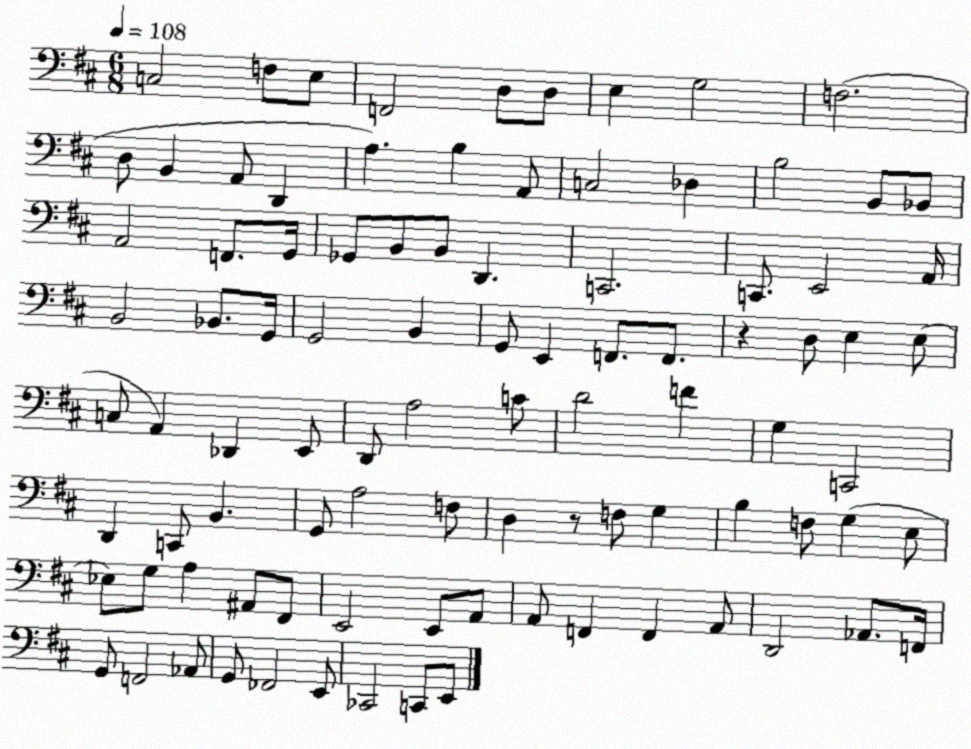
X:1
T:
M:6/8
L:1/8
Q:1/4=108
K:D clef=bass
=C,4 =F, E, | =F,,4 D, D, | E,2 G,4 | (=F,6 |
D, B,,2 A,, D,,2 | A,3) B,2 A,, | =C,4 _D,2 | B,4 B,, _B,, |
A,,4 =F,,3/2 G,,/2 | _G,, B,, B,, D,,3 | =C,,6 | =C,,3/2 E,,4 A,,/2 |
B,,4 _B,,3/2 G,,/2 | G,,4 B,,2 | G,, E,,2 =F,,3/2 =F,,3/2 | z2 D, E,2 (E, |
=C, A,,2) _D,,2 E,, | D,, A,4 =C | D4 =F2 | G,2 =C,,4 |
D,,2 =C,, B,,3 | G,, A,4 =F, | D,2 z =F, G,2 | B,2 =F, (G,2 E, |
_E,) G, A,2 ^A,, F,, | E,,4 E,, A,, | A,, =F,,2 =F,,2 A,, | D,,4 _A,,3/2 =F,,/2 |
G,, =F,,4 _A,, | G,, _F,,4 E,, | _C,,4 =C,, E,, |]